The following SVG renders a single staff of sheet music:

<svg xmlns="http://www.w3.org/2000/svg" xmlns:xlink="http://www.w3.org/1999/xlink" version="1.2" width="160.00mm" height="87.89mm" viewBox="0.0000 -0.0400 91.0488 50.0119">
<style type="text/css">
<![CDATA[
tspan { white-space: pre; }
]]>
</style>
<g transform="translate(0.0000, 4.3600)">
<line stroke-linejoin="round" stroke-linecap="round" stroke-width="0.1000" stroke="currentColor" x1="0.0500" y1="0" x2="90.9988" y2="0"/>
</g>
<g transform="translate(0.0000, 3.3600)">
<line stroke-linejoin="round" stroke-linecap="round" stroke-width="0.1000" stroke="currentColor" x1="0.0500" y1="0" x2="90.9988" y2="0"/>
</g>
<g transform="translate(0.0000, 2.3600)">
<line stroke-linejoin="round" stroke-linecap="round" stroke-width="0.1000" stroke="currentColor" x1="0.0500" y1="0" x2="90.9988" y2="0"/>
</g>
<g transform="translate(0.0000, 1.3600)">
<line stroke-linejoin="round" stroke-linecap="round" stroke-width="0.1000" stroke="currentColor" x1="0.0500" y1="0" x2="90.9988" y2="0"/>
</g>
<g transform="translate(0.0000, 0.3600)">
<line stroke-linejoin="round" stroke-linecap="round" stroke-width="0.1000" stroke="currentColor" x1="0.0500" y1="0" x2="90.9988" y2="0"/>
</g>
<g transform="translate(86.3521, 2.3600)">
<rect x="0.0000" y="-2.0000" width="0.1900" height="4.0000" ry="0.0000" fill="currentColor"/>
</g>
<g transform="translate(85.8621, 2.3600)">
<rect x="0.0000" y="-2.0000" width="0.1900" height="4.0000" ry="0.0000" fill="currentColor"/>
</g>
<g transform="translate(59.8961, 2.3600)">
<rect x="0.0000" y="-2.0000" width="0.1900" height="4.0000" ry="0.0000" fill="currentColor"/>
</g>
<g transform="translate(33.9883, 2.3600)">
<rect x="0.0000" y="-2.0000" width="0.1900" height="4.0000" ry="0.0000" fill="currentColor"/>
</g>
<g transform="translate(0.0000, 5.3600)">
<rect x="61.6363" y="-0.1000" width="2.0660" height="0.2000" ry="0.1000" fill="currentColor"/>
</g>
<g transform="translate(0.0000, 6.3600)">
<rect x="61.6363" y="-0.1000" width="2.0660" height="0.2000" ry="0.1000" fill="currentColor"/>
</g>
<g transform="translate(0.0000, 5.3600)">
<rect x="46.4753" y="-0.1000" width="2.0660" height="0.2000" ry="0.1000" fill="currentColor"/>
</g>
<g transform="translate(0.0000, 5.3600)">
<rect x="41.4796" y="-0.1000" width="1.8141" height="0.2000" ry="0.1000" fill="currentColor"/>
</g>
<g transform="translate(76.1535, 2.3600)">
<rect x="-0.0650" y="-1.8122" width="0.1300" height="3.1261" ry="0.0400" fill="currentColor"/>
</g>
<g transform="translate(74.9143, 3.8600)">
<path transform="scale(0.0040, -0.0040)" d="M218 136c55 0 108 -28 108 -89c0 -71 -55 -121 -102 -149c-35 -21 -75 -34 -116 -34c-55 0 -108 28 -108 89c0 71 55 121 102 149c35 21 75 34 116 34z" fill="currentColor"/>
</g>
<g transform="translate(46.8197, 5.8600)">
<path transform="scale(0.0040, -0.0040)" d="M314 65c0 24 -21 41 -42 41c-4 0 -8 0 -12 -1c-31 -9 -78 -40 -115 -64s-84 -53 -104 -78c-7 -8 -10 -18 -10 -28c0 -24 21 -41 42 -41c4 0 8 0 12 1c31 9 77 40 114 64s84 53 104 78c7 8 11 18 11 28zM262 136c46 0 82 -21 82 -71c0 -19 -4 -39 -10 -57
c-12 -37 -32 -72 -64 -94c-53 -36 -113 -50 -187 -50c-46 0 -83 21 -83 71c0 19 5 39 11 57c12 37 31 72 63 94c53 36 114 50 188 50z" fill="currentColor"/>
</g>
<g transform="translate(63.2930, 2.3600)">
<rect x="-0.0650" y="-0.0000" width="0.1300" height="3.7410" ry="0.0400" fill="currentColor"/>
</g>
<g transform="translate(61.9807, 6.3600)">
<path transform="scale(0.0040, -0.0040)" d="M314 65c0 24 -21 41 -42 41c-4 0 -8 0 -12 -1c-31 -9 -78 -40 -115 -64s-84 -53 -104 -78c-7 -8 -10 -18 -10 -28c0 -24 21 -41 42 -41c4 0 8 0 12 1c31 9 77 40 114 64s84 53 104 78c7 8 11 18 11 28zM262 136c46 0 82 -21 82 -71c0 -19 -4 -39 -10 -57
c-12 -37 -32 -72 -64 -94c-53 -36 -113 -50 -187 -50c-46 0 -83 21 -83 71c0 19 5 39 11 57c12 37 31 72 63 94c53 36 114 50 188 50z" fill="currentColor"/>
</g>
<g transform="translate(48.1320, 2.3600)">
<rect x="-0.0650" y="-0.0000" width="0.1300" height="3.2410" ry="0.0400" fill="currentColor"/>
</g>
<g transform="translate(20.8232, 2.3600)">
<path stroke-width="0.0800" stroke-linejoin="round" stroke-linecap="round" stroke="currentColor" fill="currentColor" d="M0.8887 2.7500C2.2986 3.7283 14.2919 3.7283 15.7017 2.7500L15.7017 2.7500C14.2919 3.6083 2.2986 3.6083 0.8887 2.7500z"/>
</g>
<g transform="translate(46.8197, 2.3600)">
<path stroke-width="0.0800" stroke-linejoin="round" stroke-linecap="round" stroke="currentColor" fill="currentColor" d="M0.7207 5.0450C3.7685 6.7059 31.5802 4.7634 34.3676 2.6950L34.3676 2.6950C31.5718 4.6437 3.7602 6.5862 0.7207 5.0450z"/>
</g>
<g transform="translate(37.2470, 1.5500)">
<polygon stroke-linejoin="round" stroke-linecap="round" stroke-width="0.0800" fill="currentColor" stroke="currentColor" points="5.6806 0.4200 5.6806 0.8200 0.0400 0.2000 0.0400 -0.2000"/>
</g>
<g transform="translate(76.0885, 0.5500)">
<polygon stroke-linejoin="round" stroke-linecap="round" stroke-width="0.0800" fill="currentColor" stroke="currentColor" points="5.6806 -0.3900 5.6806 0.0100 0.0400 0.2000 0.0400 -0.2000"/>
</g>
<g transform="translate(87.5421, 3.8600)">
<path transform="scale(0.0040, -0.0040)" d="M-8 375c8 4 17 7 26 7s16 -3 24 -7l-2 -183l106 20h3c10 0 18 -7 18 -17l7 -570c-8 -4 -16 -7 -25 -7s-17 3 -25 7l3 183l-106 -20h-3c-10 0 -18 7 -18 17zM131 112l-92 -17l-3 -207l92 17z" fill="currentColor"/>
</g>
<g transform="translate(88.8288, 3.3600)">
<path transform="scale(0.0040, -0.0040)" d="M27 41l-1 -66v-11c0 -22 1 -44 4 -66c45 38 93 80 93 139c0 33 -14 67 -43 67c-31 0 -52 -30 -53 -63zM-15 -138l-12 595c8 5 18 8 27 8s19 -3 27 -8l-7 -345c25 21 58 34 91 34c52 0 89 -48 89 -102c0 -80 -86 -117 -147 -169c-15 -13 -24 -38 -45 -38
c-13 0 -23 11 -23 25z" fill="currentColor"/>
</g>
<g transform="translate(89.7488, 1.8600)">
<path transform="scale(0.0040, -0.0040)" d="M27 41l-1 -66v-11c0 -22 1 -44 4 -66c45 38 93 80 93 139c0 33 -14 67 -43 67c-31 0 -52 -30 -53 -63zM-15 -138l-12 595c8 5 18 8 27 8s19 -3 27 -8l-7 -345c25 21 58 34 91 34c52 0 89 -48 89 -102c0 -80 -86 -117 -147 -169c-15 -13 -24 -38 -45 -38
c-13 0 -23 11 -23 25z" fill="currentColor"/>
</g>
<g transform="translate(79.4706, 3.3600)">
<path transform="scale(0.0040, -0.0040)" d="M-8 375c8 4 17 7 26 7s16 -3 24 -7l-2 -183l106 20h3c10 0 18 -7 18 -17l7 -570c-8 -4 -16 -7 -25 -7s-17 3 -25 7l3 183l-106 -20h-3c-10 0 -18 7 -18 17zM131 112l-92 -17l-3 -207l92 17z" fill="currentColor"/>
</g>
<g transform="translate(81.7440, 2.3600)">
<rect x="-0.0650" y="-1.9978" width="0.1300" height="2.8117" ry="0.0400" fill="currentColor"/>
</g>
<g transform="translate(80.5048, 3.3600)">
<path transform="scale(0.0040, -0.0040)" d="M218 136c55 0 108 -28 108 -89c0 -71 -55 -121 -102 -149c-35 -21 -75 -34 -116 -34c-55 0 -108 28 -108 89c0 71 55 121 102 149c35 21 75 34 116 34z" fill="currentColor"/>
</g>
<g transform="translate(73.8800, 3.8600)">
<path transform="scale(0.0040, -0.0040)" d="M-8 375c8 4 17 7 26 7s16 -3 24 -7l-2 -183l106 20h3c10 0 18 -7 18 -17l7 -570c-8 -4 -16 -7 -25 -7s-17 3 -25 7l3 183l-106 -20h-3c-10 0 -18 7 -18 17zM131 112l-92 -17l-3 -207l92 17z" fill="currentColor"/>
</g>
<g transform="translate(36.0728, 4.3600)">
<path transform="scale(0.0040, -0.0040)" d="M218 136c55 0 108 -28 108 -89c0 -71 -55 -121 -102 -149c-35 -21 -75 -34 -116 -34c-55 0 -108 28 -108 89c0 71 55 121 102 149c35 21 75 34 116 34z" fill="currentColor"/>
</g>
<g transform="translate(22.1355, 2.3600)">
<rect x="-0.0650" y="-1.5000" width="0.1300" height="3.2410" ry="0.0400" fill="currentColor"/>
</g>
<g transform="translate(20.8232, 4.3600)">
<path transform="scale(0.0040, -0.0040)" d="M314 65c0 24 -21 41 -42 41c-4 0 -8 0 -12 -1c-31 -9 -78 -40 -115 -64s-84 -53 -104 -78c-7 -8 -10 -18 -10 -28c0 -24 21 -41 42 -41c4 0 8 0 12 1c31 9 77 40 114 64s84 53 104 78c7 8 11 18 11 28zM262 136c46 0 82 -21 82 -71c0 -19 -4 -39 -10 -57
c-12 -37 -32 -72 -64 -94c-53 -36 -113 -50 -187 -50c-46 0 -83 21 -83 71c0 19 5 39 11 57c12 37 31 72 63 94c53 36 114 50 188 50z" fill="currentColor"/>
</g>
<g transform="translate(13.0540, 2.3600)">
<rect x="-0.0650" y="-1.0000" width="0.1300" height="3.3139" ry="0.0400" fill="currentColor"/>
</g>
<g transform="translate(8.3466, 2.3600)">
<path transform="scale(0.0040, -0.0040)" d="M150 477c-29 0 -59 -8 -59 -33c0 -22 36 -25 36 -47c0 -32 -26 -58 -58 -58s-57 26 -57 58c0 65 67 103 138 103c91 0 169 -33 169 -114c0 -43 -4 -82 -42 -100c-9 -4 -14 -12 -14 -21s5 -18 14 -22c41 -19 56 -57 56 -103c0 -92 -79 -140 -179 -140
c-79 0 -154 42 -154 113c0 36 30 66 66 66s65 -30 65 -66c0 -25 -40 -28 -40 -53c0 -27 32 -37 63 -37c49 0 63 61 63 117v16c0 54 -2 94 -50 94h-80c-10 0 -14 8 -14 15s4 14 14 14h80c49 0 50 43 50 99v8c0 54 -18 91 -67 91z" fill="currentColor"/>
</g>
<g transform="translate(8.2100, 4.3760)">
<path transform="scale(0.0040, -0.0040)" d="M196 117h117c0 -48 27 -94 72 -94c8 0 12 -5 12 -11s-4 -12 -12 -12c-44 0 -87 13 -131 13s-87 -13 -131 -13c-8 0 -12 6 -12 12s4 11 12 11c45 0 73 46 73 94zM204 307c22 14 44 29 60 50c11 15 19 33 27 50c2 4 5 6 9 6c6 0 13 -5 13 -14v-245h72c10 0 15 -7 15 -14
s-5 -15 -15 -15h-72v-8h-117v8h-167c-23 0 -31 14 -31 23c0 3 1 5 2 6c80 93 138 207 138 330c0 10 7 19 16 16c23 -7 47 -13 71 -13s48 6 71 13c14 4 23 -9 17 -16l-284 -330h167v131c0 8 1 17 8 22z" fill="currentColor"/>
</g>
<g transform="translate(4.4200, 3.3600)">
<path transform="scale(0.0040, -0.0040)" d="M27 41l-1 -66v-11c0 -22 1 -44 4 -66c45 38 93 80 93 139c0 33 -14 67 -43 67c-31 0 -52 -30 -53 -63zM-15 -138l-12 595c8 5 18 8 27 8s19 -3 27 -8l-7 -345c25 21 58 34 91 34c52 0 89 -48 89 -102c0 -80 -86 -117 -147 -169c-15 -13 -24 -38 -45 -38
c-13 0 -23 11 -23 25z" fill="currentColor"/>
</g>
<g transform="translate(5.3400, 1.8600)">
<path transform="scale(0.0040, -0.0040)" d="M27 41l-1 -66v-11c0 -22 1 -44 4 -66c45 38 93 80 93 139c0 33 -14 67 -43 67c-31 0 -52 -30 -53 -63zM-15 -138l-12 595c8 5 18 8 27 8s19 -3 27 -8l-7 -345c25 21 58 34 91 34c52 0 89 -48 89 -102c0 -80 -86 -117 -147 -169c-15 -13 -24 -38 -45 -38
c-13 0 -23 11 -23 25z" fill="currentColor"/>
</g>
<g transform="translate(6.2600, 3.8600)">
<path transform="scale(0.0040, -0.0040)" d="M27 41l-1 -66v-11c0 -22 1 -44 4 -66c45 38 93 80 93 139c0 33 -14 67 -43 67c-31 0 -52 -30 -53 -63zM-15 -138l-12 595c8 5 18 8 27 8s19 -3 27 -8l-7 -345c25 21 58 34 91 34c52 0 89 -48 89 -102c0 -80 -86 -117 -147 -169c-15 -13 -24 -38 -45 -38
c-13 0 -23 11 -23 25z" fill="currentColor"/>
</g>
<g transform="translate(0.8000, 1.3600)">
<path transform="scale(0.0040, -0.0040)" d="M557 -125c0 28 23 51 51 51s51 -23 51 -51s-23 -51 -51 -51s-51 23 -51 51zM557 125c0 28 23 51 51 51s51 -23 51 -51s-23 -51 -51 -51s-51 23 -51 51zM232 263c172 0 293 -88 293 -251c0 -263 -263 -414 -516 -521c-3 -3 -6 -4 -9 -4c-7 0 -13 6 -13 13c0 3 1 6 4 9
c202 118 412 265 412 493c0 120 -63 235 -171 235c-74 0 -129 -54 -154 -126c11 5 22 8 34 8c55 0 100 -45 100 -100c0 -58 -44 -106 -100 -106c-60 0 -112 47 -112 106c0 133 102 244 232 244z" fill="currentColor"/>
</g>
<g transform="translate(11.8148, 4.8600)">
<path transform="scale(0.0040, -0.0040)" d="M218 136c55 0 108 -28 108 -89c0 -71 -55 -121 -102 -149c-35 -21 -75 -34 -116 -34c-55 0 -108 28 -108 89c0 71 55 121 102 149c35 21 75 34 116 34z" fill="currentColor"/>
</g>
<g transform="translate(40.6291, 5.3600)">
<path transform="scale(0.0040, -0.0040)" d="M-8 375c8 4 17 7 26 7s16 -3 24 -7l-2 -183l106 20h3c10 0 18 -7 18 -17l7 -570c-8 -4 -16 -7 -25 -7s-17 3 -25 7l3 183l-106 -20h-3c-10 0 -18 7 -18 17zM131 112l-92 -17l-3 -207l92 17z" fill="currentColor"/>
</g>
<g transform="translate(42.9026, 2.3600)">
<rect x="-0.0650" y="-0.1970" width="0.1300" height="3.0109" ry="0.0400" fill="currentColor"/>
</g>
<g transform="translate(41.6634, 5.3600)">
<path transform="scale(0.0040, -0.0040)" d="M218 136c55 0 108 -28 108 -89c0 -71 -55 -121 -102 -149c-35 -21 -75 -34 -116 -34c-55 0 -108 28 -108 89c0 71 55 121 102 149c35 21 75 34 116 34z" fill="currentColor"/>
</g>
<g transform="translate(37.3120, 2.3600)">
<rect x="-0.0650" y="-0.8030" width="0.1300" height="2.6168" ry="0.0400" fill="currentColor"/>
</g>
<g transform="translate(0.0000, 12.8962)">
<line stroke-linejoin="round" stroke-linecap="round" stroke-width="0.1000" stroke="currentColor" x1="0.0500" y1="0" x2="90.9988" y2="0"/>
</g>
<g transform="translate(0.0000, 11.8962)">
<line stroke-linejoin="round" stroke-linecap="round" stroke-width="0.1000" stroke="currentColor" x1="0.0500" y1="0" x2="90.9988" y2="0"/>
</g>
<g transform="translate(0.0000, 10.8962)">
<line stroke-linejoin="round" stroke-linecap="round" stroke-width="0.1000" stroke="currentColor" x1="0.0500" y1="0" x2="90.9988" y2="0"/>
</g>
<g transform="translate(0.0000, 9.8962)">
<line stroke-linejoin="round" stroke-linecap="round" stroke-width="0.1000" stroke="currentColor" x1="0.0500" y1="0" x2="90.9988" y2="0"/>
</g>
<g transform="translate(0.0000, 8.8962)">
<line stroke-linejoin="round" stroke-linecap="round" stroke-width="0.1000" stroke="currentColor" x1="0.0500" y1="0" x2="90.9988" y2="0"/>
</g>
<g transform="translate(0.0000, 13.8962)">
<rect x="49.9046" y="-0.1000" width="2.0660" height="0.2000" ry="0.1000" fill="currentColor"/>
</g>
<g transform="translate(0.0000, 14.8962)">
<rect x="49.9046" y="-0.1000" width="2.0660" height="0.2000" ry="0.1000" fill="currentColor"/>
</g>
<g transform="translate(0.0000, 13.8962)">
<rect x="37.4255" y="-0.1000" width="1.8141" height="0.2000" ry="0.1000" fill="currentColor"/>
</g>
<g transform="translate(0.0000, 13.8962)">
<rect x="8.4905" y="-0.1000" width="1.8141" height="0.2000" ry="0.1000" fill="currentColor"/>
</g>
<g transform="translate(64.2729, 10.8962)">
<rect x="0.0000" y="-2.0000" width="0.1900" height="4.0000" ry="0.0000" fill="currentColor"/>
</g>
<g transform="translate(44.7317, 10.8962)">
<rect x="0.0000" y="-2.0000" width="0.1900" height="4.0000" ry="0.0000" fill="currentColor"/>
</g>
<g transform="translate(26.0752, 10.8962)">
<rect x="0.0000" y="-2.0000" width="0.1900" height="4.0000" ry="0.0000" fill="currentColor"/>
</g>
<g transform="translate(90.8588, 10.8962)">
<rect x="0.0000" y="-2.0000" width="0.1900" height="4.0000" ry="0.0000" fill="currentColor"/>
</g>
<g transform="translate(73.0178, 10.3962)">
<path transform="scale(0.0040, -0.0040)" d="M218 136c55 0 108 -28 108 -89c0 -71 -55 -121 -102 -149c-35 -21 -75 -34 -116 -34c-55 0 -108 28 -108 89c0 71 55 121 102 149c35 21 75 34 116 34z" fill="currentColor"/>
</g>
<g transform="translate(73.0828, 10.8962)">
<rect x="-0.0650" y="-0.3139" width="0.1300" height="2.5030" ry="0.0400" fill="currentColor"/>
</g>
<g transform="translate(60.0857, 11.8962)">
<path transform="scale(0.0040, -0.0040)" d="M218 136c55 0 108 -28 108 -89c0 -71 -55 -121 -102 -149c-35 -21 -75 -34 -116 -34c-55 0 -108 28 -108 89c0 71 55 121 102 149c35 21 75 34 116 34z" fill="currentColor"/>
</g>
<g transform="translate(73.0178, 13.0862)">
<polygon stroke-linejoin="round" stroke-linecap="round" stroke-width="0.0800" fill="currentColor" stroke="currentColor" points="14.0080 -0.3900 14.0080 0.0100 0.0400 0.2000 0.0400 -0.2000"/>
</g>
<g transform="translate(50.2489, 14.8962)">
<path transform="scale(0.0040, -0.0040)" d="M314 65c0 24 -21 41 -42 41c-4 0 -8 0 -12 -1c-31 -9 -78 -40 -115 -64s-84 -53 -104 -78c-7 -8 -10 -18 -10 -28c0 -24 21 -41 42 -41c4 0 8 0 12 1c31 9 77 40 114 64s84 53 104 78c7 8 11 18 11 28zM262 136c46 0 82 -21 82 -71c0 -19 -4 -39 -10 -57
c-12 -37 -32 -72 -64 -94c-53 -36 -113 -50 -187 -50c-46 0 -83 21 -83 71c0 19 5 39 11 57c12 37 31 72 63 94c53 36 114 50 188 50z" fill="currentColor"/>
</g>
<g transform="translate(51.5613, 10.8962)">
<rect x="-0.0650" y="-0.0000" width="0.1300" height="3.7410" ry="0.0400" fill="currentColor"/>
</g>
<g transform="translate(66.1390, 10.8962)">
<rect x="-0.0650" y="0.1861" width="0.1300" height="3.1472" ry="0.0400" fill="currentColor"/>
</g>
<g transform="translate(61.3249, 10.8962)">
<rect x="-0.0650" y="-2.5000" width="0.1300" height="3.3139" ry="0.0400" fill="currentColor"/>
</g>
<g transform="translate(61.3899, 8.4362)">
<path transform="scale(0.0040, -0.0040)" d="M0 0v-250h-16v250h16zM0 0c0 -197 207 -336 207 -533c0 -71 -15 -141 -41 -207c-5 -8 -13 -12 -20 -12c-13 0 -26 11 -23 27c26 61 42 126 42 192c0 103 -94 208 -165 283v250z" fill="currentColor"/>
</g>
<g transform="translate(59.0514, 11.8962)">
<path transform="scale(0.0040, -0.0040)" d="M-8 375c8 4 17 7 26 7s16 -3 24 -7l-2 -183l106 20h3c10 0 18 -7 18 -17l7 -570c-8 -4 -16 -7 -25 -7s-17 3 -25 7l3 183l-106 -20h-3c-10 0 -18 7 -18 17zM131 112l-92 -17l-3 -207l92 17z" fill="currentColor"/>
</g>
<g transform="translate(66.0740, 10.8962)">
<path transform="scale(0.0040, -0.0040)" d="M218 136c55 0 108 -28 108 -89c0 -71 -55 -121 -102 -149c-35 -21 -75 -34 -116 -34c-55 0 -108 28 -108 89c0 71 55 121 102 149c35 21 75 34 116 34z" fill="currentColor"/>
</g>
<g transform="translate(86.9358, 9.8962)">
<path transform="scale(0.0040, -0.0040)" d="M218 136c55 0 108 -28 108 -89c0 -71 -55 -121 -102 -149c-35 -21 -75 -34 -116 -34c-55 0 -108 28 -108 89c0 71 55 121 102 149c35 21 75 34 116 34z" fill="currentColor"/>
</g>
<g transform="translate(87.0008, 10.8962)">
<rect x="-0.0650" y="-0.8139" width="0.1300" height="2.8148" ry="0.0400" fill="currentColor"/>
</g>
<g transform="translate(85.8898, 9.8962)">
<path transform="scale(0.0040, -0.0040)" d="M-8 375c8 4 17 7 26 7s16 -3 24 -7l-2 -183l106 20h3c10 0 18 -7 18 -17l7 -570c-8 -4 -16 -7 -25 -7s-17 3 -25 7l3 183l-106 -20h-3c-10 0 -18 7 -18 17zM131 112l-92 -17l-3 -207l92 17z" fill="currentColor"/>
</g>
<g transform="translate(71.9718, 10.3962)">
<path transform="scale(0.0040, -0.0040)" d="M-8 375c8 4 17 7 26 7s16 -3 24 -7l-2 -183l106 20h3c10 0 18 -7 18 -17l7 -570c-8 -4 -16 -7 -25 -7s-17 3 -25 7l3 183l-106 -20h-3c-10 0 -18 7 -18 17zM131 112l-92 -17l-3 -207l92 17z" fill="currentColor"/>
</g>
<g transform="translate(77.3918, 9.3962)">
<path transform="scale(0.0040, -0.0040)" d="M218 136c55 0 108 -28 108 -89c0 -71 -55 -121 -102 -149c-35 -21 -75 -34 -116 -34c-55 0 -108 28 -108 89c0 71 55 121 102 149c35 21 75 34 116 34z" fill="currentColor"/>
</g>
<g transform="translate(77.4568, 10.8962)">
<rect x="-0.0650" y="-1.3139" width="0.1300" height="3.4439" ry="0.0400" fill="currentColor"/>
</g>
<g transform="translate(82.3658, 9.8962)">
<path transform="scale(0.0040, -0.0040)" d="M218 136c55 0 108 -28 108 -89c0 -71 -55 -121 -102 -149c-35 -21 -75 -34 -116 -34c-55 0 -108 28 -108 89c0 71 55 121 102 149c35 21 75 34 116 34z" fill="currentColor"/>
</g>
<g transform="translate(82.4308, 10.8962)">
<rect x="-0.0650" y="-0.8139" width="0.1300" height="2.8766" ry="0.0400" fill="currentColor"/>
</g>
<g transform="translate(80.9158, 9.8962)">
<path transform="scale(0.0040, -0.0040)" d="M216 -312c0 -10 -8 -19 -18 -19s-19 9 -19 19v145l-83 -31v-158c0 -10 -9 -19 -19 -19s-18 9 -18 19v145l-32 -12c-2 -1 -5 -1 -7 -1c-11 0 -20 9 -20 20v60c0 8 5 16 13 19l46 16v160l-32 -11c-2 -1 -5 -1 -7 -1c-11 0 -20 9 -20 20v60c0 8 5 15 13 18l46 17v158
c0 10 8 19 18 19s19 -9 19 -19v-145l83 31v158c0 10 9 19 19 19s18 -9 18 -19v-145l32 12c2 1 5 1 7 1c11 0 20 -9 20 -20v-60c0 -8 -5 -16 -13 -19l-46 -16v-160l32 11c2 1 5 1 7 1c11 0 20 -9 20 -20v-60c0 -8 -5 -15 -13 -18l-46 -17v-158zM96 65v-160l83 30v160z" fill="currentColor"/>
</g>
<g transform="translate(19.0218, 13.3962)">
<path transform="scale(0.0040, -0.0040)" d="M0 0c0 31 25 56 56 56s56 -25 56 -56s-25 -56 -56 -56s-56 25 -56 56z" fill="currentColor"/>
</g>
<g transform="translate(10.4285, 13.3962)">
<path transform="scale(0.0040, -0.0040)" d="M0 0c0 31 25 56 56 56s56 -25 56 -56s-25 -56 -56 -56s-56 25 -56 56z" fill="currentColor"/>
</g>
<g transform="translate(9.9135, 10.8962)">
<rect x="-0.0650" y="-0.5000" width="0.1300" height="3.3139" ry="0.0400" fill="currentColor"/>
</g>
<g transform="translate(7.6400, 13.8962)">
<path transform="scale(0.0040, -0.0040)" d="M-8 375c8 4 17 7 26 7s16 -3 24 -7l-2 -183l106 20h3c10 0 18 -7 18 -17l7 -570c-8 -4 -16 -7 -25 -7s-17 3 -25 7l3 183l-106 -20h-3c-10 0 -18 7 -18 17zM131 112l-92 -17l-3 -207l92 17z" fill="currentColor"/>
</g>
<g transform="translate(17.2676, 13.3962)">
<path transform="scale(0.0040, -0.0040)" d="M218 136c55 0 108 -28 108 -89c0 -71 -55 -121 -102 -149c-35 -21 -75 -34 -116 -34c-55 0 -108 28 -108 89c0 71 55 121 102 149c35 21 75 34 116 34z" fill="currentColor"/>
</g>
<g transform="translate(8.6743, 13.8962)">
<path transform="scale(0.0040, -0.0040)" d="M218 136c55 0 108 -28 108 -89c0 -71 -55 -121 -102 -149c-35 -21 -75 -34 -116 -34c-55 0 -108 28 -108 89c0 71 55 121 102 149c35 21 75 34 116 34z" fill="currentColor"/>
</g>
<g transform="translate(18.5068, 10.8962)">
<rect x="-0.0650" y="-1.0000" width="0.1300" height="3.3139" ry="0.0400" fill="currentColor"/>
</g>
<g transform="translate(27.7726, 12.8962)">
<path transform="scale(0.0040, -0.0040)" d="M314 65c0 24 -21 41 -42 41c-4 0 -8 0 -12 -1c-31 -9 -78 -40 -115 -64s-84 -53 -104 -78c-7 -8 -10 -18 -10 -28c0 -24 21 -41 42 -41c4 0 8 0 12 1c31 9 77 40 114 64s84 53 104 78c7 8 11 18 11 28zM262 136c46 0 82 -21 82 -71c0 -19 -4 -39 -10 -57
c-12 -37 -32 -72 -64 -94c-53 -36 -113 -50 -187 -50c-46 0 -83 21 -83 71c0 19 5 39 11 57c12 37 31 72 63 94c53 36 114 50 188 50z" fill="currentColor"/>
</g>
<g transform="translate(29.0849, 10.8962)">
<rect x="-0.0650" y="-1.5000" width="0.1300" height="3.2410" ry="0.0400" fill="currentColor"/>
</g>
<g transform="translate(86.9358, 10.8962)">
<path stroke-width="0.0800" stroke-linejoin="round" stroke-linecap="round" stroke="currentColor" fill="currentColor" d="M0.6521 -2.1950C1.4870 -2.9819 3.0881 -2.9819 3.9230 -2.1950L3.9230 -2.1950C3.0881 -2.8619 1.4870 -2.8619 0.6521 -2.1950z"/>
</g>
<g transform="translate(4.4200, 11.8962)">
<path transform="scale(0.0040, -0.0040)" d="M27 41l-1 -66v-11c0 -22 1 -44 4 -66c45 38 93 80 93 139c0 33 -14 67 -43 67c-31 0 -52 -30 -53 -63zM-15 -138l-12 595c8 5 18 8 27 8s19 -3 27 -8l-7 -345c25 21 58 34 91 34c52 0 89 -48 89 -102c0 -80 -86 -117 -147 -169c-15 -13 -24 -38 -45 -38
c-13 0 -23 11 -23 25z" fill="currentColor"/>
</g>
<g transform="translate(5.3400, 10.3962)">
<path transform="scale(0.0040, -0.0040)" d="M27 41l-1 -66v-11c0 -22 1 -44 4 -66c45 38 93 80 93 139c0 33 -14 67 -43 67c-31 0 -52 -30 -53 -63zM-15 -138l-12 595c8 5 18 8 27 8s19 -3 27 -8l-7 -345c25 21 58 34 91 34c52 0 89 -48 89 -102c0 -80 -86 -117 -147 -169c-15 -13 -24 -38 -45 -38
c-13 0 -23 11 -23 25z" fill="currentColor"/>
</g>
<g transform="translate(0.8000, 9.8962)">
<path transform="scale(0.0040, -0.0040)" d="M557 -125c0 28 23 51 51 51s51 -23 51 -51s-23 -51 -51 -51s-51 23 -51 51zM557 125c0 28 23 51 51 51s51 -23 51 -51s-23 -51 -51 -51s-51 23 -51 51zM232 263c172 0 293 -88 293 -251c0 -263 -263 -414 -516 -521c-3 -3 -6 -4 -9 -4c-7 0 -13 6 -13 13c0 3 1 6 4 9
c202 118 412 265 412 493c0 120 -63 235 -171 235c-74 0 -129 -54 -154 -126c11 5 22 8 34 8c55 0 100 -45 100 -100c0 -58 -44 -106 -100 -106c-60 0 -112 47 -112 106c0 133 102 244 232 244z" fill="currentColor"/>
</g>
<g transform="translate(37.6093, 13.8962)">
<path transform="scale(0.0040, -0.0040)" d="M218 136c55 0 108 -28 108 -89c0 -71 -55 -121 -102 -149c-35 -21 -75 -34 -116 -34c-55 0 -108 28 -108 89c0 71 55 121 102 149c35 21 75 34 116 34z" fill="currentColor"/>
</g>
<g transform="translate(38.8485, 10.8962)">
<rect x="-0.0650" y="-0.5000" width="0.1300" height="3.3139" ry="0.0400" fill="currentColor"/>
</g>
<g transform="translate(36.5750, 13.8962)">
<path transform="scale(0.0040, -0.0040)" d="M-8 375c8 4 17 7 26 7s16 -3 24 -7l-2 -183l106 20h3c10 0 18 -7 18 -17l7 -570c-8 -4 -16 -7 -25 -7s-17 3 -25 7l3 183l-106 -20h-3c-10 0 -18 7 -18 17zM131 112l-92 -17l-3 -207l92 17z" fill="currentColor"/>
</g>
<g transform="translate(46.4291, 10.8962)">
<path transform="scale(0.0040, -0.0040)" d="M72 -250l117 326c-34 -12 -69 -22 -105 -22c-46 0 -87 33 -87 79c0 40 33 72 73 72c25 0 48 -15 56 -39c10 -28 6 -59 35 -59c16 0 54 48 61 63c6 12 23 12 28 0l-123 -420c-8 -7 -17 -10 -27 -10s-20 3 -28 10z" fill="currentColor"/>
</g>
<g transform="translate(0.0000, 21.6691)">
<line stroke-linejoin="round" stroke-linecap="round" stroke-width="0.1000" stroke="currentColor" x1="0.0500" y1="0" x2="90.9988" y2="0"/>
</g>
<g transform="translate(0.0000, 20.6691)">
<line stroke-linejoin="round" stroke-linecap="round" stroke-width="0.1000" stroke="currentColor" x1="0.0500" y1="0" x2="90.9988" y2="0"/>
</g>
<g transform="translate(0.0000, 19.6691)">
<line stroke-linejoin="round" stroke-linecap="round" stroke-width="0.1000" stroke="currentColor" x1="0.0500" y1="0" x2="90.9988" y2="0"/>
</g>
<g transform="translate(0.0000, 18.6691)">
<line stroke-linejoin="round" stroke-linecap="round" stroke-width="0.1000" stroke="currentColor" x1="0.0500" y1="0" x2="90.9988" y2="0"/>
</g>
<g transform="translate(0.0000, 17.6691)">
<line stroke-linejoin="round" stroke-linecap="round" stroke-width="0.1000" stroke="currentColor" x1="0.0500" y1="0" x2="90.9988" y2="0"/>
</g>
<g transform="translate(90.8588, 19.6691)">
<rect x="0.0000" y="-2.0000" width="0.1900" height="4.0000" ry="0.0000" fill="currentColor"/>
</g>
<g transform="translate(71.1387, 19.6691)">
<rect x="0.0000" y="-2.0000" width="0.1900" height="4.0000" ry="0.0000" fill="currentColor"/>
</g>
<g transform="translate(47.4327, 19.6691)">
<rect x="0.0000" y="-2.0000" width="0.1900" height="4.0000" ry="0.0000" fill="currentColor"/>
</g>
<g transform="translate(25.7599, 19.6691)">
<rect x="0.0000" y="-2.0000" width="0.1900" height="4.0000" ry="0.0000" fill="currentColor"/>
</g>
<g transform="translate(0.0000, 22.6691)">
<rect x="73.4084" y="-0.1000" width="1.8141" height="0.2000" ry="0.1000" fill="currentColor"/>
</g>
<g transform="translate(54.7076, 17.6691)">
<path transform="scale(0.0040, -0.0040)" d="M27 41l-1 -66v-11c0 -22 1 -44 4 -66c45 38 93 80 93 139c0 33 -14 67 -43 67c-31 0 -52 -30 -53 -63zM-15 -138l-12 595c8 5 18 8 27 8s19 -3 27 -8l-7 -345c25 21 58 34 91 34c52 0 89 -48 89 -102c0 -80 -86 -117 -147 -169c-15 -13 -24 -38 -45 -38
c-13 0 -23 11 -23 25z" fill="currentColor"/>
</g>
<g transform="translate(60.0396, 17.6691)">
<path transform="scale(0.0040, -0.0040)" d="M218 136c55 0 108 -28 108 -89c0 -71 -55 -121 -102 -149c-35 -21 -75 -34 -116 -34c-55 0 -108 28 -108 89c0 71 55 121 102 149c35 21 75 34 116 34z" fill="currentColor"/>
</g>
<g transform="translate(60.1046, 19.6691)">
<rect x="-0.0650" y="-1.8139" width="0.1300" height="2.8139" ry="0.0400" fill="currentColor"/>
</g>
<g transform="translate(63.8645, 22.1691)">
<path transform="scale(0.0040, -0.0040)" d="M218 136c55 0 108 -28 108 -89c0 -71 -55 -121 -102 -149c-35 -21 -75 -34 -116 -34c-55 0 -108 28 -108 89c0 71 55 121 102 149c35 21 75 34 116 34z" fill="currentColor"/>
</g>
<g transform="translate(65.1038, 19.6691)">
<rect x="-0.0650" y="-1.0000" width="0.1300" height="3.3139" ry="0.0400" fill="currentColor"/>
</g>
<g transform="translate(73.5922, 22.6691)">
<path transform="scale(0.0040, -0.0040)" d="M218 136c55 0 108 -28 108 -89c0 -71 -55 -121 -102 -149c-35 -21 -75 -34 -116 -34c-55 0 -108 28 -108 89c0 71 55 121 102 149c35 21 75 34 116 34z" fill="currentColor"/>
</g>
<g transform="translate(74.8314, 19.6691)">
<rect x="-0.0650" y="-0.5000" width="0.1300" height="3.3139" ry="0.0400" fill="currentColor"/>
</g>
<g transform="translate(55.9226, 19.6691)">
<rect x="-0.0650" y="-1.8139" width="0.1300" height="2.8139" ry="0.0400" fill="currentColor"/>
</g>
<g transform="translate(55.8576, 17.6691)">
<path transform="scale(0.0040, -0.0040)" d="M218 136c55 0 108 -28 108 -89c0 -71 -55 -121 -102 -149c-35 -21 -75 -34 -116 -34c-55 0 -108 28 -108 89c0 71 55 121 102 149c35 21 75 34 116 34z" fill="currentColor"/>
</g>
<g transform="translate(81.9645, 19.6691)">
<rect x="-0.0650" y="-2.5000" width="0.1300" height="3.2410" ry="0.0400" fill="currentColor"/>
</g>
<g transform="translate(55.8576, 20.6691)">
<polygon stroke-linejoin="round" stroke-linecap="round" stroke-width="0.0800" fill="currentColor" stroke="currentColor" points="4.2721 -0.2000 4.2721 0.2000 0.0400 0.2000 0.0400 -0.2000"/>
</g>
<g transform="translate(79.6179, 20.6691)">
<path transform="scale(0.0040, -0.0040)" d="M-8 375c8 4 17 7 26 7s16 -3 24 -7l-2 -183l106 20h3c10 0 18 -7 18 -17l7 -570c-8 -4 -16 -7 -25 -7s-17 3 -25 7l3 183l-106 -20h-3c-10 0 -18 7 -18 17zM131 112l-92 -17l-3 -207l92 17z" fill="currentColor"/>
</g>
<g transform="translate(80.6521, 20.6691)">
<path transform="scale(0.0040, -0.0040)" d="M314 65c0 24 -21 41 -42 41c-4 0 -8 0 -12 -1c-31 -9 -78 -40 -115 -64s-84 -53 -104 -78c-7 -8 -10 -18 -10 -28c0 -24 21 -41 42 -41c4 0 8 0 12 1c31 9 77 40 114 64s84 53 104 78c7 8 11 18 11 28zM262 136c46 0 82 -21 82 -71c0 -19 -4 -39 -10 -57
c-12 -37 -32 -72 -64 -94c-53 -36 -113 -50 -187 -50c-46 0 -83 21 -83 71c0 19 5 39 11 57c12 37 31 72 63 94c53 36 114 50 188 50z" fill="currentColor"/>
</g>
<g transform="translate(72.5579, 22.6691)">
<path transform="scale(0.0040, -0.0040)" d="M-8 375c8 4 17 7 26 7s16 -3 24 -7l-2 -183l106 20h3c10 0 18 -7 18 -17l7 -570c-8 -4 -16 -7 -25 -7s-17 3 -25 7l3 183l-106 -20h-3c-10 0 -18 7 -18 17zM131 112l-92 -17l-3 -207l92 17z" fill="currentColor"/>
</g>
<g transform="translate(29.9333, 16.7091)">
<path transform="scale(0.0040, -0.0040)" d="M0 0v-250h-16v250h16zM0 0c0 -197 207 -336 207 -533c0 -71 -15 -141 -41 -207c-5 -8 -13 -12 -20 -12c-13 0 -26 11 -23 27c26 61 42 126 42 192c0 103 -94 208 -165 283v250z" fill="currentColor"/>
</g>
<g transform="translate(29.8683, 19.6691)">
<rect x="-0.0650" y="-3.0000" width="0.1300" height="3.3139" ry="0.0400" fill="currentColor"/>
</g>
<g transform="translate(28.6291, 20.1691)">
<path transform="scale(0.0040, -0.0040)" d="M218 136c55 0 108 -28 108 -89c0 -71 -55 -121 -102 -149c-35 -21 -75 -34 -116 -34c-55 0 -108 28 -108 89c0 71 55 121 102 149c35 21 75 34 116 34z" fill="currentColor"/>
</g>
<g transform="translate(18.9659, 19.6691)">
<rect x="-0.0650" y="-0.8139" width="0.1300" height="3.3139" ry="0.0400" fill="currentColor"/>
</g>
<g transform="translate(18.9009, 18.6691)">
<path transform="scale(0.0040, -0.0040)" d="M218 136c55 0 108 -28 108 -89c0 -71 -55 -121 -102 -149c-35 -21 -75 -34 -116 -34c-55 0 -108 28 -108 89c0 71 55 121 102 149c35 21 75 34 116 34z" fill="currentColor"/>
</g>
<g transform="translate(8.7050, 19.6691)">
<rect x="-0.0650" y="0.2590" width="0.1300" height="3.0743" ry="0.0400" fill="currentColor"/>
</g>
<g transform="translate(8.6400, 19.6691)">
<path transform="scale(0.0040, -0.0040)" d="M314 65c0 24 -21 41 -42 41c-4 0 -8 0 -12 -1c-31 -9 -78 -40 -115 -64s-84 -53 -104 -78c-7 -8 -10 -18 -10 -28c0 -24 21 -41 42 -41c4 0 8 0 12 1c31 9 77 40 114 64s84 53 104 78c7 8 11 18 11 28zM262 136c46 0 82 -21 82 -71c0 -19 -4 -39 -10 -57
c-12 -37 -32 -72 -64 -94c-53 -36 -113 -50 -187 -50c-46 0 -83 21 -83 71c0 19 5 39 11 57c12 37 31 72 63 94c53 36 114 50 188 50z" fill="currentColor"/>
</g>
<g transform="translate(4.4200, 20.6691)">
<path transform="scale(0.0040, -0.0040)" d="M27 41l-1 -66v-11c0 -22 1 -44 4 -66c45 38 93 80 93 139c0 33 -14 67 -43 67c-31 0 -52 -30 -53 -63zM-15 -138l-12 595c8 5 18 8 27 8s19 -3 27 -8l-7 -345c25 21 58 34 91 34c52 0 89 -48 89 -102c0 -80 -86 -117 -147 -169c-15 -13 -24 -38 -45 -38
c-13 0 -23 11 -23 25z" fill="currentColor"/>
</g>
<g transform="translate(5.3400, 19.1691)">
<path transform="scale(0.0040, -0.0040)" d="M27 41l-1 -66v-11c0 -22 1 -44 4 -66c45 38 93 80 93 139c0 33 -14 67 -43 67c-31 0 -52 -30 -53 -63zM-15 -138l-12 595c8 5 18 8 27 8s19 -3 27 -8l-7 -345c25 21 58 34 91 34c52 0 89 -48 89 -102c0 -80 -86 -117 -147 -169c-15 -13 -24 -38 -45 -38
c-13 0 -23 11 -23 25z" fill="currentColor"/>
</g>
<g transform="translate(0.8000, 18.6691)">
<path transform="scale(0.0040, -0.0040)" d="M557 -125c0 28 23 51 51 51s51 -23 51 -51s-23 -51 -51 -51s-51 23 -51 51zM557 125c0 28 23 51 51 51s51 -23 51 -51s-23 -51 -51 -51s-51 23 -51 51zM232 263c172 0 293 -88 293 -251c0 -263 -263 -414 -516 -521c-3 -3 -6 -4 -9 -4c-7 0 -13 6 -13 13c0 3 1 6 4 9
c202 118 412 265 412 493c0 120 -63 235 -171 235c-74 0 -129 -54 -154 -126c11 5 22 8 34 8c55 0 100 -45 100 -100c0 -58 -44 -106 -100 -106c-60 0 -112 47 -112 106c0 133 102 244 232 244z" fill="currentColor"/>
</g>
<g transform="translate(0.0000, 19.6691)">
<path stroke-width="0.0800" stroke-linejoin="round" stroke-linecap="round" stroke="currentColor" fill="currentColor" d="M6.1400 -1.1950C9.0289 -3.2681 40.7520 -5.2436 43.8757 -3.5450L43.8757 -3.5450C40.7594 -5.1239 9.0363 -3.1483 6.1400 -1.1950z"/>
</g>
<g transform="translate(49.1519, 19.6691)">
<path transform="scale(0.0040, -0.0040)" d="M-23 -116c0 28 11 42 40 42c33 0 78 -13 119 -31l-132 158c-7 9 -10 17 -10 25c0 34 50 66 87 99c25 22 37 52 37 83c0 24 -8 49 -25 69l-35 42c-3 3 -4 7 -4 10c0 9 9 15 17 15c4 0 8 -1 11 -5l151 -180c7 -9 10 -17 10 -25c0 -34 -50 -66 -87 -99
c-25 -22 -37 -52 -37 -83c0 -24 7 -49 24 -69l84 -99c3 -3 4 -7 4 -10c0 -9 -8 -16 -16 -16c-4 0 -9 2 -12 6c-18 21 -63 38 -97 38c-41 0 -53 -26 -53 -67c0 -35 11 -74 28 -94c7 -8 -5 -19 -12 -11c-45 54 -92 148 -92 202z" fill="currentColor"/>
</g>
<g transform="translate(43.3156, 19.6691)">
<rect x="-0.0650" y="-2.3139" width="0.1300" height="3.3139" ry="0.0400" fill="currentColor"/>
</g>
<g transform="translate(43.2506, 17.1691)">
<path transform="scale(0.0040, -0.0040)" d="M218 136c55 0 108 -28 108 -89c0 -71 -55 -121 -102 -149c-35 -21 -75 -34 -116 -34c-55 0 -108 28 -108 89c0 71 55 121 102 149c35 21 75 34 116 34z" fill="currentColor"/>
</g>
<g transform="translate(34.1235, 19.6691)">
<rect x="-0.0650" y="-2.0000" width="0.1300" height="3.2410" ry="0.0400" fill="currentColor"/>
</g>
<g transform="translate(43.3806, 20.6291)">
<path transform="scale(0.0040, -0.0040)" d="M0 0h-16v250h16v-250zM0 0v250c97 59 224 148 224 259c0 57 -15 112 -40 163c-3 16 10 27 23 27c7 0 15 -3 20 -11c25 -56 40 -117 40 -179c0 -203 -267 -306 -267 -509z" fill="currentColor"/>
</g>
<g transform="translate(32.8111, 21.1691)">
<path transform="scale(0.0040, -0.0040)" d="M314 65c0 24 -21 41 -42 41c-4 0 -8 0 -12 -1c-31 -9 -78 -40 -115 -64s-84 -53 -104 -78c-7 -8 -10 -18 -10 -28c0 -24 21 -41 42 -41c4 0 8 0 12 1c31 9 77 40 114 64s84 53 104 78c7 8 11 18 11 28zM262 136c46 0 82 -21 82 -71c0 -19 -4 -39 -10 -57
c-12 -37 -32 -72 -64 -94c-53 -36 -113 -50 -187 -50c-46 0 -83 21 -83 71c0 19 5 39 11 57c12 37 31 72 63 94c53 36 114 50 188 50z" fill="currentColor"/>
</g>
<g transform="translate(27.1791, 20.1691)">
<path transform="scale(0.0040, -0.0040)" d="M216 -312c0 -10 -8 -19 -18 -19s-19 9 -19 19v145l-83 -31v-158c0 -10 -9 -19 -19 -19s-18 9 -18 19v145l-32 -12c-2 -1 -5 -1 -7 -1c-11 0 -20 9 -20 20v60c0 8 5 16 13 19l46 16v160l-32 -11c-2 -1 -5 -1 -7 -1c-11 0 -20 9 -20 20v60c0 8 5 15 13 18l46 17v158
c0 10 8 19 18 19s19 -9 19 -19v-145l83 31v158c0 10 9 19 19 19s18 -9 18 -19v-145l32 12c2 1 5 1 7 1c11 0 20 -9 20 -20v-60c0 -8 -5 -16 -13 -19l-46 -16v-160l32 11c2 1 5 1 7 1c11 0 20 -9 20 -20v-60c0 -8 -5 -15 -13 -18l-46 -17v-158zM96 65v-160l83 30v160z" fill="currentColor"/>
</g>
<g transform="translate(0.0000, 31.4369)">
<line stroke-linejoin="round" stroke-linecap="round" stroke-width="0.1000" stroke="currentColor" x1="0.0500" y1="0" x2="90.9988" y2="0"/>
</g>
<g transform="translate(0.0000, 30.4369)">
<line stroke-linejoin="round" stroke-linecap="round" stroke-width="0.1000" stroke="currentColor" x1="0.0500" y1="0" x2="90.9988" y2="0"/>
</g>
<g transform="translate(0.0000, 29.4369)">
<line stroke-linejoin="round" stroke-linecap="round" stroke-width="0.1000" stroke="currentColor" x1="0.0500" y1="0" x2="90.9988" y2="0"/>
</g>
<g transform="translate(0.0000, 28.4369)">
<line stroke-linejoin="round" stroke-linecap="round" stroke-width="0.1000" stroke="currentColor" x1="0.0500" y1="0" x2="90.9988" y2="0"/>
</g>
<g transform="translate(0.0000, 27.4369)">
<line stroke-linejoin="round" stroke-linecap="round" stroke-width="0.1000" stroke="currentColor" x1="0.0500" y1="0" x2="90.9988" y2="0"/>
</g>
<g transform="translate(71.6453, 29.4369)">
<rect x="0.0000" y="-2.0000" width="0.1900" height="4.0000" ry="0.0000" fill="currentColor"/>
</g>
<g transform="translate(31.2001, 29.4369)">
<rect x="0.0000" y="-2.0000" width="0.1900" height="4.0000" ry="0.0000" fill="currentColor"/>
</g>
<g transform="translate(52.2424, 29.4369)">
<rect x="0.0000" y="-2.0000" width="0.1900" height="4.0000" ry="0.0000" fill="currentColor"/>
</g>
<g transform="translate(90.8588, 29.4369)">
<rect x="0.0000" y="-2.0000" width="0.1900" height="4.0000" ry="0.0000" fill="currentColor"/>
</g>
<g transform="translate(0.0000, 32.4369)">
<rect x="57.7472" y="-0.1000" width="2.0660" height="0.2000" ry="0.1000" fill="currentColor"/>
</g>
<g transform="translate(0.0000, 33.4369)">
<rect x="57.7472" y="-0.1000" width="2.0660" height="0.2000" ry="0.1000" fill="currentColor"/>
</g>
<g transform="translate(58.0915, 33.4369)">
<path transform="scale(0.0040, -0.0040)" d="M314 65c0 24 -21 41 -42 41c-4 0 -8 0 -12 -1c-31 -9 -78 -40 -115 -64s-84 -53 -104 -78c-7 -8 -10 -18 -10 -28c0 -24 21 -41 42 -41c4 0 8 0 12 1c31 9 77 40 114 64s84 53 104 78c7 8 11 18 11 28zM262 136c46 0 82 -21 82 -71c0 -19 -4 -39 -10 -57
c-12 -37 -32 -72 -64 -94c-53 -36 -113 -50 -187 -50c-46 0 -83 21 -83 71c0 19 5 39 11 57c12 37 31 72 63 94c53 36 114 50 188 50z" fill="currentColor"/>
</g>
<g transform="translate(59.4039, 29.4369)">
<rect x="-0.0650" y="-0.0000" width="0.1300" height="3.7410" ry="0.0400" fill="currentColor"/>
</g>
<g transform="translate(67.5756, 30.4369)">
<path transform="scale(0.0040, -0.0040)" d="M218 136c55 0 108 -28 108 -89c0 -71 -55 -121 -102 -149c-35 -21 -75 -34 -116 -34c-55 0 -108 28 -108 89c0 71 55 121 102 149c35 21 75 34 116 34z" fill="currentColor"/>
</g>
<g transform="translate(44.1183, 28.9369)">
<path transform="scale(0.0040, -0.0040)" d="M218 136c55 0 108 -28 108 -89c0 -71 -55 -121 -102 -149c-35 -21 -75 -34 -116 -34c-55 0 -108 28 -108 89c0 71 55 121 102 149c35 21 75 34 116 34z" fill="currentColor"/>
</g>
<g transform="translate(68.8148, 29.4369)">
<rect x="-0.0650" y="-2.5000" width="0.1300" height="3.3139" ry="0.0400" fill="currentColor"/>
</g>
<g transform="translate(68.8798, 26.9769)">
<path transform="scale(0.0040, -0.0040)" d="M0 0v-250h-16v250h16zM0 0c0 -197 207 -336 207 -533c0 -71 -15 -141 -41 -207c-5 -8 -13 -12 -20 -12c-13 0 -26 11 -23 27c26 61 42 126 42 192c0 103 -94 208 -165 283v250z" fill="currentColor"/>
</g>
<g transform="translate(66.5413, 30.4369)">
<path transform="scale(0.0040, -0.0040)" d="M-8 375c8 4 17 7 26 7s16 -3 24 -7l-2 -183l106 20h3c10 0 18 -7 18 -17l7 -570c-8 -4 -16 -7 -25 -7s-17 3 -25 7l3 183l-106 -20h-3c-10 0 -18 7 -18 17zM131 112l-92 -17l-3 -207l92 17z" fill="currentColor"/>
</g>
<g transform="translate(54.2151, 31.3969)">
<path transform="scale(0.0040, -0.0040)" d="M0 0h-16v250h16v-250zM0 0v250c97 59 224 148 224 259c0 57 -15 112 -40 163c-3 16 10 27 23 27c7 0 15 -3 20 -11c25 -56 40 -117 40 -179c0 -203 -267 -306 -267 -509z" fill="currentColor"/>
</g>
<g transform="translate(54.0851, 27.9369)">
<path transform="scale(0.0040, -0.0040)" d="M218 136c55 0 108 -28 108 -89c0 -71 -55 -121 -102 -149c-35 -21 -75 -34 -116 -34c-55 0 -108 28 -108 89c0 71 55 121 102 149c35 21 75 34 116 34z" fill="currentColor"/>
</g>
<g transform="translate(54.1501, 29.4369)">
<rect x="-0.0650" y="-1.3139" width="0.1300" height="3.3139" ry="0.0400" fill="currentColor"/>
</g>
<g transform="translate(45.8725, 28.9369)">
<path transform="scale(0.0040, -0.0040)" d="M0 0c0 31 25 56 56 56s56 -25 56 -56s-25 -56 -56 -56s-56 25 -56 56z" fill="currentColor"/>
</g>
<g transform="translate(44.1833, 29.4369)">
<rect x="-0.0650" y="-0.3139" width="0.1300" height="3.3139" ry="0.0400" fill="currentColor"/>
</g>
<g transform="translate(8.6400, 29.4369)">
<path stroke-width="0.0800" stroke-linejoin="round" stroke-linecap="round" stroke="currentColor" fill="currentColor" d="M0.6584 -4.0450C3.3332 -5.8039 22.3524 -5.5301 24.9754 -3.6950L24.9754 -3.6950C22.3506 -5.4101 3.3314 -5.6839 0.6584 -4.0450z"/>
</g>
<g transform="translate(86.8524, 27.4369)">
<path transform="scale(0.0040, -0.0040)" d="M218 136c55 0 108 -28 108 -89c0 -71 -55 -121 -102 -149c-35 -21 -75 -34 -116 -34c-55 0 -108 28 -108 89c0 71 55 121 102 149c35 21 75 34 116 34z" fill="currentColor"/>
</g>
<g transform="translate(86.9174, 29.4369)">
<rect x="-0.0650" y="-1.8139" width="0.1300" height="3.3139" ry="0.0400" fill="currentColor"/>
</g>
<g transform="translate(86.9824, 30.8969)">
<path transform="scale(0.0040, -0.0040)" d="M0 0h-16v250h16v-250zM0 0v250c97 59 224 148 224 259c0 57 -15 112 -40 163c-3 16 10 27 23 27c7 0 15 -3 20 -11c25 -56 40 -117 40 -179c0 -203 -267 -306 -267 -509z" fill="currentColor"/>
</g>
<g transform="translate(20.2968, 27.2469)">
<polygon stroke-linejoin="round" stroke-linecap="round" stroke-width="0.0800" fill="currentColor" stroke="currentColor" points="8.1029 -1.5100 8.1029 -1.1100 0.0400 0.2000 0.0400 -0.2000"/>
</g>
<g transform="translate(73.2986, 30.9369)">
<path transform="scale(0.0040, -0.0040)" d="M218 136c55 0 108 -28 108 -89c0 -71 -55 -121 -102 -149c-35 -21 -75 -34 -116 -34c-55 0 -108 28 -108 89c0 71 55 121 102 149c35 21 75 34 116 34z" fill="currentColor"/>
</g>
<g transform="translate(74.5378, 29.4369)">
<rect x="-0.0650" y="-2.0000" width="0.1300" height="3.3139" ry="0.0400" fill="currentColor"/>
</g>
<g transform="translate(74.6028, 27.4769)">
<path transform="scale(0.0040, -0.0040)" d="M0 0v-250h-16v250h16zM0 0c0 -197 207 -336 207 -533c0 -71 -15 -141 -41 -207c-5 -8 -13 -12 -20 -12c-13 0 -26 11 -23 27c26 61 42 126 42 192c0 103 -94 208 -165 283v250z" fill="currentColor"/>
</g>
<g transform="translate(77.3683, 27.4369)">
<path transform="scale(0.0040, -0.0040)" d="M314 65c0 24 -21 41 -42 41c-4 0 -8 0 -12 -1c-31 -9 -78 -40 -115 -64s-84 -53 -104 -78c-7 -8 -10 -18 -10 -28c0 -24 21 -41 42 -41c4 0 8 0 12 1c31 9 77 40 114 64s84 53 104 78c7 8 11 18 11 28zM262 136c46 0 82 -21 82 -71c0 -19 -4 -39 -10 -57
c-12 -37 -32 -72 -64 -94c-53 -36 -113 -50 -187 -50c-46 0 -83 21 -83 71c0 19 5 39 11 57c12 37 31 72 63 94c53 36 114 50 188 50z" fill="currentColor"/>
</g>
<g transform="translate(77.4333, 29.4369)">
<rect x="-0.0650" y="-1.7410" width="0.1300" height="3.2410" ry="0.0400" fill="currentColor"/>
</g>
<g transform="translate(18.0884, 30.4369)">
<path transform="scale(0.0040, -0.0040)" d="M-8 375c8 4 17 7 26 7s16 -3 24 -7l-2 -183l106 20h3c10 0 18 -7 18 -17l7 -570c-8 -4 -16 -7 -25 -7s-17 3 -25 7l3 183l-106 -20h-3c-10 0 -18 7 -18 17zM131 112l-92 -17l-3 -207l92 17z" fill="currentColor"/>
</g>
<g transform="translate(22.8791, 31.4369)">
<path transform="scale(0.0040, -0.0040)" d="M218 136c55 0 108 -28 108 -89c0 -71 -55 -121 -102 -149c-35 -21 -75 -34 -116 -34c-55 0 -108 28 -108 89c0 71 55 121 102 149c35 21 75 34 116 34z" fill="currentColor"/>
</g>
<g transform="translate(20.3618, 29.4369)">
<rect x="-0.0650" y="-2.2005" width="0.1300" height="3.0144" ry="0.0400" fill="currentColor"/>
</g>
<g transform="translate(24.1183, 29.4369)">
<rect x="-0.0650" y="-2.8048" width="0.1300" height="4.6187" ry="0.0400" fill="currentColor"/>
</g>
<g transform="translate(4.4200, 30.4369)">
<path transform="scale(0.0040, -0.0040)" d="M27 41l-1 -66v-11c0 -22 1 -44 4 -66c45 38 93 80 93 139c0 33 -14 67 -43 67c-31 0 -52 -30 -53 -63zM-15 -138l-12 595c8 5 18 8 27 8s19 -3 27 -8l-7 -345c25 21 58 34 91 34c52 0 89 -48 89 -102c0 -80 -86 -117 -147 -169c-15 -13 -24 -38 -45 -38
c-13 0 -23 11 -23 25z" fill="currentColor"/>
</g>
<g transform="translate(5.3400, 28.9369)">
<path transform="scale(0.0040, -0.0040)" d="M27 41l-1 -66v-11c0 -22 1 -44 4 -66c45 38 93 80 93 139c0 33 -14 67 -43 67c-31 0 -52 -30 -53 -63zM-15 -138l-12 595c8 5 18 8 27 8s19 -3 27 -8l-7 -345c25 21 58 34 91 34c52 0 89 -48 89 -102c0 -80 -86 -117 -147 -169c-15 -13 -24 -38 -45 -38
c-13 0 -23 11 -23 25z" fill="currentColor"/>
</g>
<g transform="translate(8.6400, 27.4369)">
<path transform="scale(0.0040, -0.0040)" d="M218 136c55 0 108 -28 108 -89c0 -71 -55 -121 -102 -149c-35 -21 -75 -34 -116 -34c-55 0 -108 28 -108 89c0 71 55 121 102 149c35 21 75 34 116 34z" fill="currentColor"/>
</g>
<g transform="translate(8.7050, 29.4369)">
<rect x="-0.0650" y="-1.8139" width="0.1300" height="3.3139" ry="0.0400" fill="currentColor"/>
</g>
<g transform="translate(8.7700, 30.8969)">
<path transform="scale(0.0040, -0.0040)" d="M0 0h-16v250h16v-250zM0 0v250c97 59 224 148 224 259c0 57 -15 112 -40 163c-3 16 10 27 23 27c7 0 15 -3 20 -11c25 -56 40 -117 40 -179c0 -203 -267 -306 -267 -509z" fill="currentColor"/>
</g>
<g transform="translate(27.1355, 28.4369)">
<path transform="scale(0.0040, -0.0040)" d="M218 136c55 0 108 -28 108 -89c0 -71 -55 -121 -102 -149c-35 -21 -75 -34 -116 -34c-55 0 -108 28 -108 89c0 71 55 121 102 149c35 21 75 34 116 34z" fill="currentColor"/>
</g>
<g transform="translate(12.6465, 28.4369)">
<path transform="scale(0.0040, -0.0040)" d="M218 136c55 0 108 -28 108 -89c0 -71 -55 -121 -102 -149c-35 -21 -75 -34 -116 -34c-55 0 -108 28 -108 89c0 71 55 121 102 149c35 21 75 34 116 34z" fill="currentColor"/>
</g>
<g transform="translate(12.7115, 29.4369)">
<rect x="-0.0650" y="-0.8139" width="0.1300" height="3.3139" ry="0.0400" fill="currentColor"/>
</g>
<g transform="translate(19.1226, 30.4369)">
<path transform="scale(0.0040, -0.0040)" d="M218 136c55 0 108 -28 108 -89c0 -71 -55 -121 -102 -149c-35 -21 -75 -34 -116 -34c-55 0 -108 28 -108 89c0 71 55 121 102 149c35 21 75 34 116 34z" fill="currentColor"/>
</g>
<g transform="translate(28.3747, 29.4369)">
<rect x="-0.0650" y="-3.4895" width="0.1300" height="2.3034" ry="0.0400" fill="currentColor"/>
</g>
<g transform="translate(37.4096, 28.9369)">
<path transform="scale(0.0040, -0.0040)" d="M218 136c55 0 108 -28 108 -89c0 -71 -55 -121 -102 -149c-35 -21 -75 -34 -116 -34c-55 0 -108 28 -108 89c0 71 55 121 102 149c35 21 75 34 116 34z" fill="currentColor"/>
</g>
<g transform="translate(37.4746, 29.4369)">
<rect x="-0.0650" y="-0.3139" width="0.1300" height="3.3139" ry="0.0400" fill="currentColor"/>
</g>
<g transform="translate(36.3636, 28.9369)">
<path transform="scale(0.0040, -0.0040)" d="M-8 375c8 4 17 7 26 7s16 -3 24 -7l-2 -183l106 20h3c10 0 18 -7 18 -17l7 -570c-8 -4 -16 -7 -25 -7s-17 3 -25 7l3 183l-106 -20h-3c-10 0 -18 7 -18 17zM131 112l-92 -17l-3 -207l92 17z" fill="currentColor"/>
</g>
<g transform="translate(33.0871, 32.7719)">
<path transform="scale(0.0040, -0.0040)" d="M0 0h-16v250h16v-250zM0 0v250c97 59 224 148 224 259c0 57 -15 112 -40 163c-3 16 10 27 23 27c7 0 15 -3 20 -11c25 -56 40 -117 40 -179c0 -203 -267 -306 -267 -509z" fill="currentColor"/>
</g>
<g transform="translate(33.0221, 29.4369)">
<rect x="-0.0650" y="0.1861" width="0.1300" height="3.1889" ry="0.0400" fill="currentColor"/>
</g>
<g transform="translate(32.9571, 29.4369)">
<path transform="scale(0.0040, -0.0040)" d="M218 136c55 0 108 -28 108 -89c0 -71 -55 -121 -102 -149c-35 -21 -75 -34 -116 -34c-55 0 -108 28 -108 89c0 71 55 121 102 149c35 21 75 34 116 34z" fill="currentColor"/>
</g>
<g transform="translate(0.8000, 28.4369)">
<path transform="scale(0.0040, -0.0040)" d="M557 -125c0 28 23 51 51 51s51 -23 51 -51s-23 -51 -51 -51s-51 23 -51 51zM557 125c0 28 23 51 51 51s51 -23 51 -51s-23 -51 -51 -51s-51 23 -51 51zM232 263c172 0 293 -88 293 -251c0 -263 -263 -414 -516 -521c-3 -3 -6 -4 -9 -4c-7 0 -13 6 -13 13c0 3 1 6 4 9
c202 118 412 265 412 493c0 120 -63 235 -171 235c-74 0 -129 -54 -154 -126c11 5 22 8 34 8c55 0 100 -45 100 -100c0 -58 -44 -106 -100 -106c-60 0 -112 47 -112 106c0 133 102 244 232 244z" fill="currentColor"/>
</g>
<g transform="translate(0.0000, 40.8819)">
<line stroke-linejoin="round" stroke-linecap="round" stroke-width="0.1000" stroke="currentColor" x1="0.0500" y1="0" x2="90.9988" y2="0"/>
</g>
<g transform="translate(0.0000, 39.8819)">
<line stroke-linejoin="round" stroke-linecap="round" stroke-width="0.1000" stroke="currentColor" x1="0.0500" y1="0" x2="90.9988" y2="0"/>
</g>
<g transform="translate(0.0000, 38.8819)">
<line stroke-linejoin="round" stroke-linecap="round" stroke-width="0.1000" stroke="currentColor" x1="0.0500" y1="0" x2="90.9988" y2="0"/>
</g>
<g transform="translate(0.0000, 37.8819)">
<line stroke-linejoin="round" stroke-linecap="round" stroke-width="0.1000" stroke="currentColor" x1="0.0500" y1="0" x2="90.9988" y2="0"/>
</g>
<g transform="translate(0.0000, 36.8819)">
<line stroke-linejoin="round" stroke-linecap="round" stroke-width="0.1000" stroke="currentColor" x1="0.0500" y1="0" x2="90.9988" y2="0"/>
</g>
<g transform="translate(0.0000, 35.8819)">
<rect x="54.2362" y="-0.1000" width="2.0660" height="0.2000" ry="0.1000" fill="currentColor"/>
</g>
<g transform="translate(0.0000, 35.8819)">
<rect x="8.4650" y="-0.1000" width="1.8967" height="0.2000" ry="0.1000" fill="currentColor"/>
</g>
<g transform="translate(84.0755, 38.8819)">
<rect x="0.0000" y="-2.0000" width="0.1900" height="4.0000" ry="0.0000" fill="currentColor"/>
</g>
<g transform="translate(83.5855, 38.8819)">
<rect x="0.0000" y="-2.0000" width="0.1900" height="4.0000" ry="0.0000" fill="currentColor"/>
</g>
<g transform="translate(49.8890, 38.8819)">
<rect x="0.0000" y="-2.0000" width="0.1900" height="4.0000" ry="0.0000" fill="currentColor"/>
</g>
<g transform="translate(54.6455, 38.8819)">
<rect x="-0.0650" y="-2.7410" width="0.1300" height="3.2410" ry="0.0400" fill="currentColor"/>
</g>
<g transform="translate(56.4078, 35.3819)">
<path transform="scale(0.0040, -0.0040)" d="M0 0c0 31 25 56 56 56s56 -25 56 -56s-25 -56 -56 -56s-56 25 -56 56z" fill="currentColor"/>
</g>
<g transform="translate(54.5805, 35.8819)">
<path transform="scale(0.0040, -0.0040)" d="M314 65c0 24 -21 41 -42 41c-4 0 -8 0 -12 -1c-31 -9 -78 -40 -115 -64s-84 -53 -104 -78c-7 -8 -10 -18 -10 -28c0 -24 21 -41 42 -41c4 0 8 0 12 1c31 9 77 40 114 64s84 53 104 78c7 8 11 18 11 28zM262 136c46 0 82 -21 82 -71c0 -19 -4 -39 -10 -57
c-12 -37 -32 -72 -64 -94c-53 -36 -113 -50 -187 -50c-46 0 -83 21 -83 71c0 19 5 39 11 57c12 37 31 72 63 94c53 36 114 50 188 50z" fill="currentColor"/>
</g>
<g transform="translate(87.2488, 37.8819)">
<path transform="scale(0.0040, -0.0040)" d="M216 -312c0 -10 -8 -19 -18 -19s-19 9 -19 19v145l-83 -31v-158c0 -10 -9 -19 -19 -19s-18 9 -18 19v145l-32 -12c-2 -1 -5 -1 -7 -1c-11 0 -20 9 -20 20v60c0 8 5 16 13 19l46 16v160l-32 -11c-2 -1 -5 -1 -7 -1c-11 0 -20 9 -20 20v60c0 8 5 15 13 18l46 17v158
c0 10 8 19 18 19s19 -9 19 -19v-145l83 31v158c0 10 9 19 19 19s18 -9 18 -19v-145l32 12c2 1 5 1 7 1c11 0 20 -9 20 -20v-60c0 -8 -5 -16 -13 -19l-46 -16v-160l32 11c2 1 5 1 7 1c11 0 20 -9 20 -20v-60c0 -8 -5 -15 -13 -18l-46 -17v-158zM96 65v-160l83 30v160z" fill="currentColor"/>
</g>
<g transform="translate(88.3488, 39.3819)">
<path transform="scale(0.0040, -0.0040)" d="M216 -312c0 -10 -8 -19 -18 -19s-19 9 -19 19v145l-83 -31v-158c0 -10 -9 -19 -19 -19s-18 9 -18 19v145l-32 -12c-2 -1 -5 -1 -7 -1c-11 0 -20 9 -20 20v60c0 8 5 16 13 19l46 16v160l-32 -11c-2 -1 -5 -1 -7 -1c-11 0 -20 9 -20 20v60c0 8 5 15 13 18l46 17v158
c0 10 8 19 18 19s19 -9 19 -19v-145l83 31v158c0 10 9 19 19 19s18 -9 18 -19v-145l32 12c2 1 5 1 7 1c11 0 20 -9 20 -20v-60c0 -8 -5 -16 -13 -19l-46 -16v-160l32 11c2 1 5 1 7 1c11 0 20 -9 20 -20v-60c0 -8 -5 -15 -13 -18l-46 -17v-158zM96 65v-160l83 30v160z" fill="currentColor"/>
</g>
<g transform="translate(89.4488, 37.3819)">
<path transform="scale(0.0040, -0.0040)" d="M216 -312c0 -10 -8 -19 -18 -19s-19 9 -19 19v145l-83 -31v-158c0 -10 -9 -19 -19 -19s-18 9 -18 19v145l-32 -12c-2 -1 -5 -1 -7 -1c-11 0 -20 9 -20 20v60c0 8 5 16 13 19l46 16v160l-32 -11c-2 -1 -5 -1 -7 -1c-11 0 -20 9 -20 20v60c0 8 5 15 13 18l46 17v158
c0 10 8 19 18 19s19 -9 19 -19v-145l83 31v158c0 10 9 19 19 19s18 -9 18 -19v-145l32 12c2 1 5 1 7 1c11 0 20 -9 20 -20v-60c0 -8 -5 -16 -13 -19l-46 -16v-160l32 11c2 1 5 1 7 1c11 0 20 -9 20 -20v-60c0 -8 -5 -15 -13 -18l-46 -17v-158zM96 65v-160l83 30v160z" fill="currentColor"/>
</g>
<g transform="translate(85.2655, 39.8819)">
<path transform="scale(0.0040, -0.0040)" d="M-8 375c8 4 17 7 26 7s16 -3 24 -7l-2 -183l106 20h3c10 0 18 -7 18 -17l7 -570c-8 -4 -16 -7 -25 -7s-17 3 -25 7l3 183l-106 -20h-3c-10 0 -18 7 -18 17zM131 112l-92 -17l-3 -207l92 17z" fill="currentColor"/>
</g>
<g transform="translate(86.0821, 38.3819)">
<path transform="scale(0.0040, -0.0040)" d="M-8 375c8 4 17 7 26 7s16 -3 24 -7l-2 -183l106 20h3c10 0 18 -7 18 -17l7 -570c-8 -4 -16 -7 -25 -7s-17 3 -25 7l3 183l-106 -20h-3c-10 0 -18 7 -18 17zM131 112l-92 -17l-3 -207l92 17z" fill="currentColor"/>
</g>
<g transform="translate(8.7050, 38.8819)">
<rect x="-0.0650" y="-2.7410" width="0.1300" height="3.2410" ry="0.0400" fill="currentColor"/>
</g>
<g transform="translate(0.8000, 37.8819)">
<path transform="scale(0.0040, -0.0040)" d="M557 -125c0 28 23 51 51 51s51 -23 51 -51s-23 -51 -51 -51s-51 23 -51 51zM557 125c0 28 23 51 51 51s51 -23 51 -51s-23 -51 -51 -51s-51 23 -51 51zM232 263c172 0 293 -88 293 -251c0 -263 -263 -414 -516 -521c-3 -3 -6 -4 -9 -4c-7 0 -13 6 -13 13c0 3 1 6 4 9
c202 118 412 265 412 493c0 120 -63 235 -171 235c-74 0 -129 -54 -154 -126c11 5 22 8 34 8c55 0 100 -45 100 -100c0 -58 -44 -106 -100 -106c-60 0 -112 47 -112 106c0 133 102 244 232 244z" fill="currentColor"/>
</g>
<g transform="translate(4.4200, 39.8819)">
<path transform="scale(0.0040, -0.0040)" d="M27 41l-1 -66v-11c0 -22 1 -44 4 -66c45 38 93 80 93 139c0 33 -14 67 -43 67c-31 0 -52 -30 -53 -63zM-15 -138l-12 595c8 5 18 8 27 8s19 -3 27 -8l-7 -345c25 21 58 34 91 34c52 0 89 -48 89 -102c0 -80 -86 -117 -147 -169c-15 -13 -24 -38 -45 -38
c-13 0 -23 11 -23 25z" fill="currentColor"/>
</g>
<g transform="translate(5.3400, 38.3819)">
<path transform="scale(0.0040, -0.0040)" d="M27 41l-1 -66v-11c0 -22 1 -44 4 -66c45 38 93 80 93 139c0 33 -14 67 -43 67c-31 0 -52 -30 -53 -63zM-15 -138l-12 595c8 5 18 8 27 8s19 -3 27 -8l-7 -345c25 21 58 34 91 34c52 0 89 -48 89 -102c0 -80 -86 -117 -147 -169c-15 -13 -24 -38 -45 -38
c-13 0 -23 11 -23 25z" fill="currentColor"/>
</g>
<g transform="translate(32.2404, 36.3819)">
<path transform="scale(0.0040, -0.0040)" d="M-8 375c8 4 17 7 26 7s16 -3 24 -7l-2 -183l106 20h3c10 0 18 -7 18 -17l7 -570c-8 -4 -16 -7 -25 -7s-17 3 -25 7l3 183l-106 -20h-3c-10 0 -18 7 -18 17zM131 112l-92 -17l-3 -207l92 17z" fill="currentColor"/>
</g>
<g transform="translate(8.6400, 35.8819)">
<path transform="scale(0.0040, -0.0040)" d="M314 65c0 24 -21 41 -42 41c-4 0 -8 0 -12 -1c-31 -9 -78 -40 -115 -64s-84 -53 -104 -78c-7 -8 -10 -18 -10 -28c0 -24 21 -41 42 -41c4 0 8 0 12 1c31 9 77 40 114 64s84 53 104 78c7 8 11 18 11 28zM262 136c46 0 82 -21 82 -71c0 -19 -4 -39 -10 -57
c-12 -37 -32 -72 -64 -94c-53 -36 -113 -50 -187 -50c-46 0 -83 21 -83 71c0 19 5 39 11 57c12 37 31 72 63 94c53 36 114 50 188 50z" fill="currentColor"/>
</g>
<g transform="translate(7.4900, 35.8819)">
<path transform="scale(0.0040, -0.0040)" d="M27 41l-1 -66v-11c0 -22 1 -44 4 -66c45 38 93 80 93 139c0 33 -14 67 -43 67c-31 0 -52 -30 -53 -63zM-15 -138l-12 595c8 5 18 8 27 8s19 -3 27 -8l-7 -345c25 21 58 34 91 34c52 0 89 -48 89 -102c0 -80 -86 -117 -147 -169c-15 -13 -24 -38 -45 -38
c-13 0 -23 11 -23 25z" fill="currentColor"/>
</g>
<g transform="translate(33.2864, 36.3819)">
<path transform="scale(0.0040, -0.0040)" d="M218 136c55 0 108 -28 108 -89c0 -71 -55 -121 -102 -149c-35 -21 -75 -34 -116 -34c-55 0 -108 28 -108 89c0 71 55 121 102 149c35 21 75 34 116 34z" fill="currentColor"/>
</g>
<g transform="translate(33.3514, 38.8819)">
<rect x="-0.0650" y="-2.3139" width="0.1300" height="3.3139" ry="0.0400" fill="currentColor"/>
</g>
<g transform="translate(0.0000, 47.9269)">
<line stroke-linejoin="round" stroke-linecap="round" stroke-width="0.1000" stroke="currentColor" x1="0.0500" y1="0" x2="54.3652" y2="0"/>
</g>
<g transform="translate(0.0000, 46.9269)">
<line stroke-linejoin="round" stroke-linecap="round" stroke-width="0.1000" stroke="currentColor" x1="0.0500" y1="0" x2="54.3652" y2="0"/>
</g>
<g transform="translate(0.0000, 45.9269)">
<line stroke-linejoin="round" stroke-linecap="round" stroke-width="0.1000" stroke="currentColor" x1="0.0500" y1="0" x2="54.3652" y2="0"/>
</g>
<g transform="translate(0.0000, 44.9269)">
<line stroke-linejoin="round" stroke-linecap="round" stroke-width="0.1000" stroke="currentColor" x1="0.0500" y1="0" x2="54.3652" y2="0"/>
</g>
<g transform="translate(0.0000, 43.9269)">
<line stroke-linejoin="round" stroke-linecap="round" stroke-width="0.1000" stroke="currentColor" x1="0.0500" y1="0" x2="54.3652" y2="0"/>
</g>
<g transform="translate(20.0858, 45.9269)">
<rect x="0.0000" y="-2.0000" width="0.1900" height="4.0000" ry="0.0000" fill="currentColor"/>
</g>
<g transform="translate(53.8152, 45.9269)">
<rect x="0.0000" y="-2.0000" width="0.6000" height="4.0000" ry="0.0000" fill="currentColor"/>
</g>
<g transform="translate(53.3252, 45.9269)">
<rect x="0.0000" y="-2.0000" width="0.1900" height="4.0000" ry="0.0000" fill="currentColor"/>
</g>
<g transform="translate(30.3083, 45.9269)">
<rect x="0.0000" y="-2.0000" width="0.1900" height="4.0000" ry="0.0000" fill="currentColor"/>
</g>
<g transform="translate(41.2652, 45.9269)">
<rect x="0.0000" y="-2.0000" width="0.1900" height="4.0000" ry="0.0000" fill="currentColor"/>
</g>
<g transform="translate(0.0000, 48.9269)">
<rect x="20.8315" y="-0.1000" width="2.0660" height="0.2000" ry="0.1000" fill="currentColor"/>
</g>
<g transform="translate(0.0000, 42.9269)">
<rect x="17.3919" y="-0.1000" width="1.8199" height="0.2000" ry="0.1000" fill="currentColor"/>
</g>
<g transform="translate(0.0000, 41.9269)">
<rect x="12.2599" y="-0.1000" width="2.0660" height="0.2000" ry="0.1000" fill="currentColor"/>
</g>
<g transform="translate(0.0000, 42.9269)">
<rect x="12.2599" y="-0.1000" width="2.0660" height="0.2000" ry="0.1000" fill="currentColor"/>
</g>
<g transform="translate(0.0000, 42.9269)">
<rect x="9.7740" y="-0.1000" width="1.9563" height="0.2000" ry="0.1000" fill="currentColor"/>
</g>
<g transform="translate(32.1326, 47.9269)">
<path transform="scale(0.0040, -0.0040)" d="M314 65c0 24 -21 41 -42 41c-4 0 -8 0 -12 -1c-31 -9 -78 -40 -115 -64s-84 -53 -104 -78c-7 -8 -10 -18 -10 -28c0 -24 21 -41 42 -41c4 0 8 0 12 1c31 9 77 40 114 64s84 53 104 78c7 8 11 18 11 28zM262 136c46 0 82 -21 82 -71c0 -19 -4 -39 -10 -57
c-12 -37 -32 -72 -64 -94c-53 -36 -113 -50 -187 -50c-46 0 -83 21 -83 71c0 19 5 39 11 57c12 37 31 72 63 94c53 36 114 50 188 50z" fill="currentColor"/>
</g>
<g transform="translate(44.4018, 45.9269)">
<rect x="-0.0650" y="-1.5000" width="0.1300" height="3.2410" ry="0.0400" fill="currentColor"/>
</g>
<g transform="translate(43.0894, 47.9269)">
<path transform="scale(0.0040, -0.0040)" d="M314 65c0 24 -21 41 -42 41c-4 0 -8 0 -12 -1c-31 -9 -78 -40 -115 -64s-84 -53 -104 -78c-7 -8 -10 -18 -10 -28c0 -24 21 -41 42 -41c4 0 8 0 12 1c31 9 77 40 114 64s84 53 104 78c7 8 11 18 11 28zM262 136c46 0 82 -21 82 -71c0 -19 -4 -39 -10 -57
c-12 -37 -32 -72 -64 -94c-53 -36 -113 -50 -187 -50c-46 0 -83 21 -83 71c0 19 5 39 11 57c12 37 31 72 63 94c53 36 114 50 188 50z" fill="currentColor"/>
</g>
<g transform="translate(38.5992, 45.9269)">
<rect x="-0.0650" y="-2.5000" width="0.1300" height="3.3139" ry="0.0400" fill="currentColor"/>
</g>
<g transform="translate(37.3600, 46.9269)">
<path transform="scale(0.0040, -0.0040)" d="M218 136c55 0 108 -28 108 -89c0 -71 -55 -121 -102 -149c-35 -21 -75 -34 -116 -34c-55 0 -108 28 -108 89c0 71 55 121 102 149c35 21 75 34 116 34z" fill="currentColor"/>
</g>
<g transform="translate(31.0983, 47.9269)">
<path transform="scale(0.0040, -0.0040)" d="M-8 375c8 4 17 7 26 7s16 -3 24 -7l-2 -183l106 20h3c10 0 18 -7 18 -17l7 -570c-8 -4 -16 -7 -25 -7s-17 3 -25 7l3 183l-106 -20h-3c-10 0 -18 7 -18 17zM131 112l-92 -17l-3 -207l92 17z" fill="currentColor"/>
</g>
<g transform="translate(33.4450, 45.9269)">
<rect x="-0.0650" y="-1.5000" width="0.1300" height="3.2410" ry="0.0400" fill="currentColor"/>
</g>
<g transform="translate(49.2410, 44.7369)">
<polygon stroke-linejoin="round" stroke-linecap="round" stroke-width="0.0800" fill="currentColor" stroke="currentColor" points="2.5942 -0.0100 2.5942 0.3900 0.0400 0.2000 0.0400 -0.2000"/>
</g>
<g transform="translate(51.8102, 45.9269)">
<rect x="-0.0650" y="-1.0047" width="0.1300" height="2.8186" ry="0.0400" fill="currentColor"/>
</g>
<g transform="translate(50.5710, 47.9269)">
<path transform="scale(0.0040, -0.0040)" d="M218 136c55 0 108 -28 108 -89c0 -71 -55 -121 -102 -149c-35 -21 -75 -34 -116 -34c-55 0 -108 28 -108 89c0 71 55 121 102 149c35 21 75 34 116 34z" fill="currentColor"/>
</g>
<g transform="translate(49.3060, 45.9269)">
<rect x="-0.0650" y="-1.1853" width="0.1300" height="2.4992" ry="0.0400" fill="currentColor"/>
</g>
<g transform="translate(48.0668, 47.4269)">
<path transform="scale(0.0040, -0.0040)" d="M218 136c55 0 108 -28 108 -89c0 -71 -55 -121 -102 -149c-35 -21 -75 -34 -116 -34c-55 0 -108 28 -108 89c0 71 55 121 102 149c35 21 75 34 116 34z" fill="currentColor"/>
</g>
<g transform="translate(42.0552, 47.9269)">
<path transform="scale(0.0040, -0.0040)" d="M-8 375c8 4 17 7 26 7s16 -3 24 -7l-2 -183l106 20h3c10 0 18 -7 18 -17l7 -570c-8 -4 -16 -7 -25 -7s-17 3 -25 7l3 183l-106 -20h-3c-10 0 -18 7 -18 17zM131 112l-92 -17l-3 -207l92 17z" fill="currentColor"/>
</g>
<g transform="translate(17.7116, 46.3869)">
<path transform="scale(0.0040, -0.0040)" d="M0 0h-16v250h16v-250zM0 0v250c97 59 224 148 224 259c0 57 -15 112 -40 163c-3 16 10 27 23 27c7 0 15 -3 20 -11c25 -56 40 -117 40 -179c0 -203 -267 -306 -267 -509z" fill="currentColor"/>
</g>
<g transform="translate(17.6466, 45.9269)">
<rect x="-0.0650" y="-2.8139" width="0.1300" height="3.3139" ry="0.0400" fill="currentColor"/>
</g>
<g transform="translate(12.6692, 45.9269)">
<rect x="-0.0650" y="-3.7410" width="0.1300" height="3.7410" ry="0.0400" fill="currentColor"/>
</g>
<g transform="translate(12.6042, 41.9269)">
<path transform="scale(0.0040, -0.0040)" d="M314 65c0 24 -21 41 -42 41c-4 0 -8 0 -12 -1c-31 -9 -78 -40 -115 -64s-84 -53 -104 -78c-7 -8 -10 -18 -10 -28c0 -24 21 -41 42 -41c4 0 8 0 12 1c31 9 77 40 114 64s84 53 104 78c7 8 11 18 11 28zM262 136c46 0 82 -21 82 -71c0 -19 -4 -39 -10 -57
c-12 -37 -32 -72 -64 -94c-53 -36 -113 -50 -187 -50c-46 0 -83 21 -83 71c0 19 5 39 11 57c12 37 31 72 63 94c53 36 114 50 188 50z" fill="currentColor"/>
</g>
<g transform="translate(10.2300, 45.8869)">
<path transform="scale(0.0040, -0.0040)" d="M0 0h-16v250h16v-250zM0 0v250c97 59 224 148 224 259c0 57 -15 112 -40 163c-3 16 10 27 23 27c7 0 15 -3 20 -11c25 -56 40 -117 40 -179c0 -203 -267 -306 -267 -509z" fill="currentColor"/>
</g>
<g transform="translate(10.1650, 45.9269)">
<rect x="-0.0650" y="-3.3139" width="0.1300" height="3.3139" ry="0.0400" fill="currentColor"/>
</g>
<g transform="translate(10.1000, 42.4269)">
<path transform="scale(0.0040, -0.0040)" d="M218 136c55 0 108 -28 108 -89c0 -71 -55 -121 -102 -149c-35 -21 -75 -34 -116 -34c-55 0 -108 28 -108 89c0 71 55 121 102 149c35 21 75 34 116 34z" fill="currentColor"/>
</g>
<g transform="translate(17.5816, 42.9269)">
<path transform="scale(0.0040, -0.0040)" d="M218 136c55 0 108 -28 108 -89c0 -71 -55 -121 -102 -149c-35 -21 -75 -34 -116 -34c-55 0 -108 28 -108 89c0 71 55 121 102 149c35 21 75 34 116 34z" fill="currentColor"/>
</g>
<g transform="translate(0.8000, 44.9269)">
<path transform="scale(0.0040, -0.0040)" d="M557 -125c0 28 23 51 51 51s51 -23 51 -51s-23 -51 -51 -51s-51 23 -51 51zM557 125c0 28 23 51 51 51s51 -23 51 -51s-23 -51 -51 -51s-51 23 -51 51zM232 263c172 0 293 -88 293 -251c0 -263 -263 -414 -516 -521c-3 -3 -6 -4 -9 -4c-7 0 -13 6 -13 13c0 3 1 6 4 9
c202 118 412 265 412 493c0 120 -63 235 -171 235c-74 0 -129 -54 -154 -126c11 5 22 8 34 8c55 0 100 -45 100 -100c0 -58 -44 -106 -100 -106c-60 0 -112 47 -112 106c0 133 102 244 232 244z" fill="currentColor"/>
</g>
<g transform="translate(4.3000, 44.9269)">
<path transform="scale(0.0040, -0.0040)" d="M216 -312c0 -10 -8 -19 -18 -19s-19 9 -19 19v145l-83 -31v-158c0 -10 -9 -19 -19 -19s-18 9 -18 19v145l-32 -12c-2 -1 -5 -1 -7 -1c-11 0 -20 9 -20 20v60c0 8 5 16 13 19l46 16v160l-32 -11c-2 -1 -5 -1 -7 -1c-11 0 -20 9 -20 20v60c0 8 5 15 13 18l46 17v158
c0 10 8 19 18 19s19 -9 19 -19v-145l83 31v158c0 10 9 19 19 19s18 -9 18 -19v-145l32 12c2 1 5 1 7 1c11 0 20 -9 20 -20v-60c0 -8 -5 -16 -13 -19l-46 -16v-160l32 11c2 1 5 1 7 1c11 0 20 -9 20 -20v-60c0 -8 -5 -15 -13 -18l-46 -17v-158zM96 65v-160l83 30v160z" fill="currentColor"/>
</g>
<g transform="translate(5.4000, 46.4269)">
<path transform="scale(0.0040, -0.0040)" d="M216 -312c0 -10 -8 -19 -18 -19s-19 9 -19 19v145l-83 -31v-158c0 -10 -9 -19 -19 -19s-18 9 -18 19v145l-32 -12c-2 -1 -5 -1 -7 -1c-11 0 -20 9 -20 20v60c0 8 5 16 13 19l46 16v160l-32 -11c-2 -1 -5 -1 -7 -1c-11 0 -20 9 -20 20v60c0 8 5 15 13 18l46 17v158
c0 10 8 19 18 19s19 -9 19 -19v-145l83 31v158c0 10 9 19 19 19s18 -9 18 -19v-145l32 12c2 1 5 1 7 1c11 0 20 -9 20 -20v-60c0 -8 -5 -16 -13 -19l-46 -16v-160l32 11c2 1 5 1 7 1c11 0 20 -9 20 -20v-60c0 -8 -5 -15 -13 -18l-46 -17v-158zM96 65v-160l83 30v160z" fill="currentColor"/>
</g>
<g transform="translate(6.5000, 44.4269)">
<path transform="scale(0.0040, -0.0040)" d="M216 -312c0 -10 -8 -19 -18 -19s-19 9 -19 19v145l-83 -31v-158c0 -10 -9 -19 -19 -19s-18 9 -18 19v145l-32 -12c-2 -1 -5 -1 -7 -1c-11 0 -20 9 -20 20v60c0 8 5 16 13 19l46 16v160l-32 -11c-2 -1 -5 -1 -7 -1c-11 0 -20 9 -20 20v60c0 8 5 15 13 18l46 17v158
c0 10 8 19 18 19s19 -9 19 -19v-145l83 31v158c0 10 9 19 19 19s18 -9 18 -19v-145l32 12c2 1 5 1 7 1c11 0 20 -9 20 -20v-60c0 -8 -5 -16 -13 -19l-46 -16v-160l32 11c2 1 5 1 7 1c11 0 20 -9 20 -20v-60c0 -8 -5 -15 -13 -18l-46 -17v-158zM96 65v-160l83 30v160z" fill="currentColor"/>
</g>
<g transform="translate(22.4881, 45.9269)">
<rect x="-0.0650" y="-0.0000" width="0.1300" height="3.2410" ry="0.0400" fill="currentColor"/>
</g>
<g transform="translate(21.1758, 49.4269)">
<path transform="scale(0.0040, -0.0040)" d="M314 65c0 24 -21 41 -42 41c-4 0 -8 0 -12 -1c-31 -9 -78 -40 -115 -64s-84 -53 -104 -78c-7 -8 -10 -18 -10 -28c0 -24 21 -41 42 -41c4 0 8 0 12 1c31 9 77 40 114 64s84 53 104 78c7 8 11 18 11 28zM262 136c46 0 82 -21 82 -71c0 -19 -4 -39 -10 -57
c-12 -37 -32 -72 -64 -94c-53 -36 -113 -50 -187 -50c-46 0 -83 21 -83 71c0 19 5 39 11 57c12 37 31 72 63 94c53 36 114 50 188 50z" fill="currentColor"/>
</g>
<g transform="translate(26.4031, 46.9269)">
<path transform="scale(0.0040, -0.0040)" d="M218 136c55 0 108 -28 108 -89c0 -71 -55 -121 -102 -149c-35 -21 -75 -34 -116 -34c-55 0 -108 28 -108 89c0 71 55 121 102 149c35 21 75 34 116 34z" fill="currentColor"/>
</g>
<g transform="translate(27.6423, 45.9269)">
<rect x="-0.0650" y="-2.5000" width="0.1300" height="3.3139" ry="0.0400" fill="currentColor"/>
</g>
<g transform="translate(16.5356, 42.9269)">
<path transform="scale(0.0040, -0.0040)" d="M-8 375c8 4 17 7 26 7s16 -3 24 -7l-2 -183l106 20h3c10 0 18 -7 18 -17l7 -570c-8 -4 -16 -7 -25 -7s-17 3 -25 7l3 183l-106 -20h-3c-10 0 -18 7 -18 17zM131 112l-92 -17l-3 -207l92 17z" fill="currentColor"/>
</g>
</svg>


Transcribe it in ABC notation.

X:1
T:
M:3/4
L:1/8
K:Eb clef=bass
F,,2 G,,4- | G,, =E,, (D,,4 | C,,4 =A,, =B,,) ||
K:Gm clef=bass
=E,,3 F,,3 | G,,4 =E,,2 | z C,,4 =B,, | D,2 =E, G, ^F, (=F, |
D,4 F,2 | ^C, A,,4 B,) | z2 _A, _A, F,,2 | =E,,2 =B,,4 |
(A, F,2 =B,, G,, F, | D,) =E,2 =E,3 | G, C,,4 =B,, | A,, A,4 A, |
_C4 =B,2 | C6 ||
K:A clef=bass
D E4 =C | D,,4 B,,2 | =G,,4 B,,2 | =G,,4 A,, =G,, |]